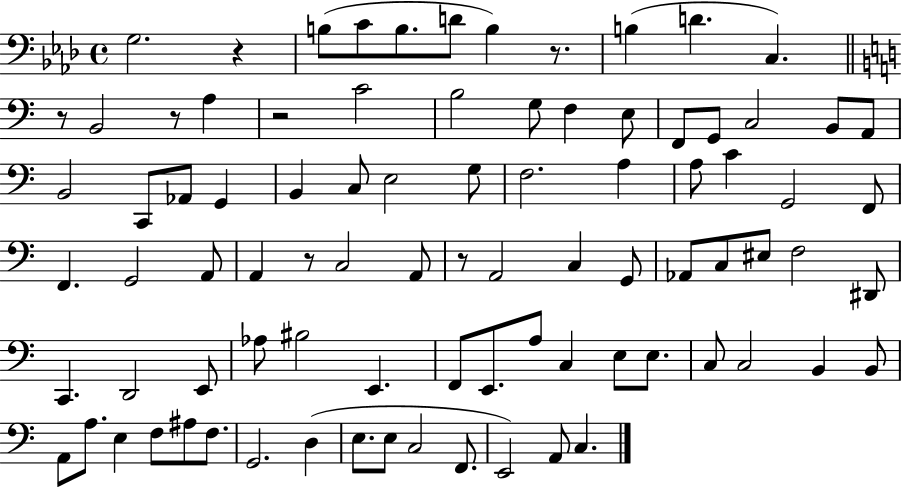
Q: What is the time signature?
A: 4/4